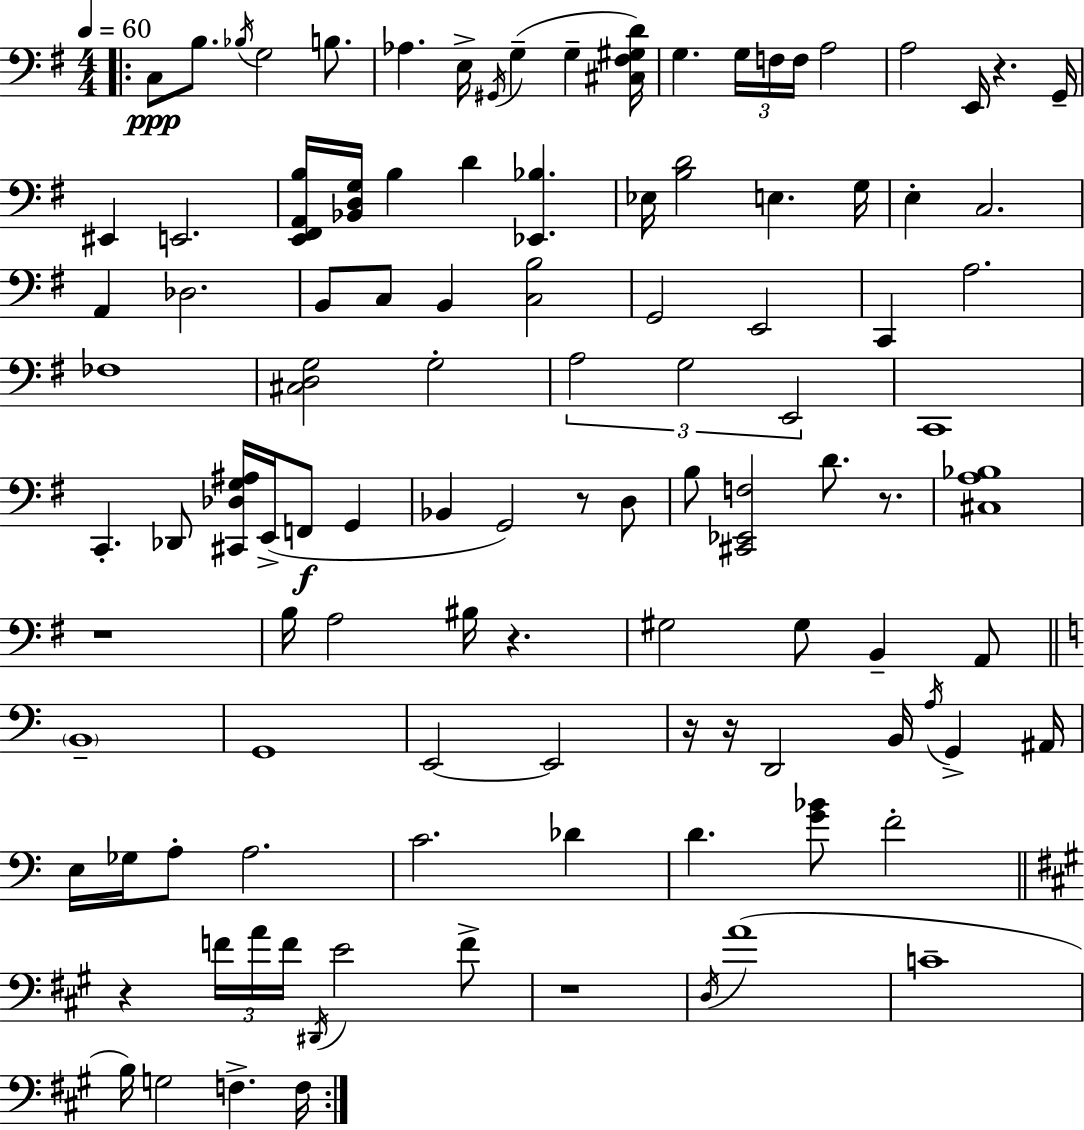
C3/e B3/e. {Bb3/s} G3/h B3/e. Ab3/q. E3/s {G#2/s} G3/q G3/q [C#3,F#3,G#3,D4]/s G3/q. 3(G3/s F3/s F3/s) A3/h A3/h E2/s R/q. G2/s E#2/q E2/h. [E2,F#2,A2,B3]/s [Bb2,D3,G3]/s B3/q D4/q [Eb2,Bb3]/q. Eb3/s [B3,D4]/h E3/q. G3/s E3/q C3/h. A2/q Db3/h. B2/e C3/e B2/q [C3,B3]/h G2/h E2/h C2/q A3/h. Fb3/w [C#3,D3,G3]/h G3/h 3(A3/h G3/h E2/h) C2/w C2/q. Db2/e [C#2,Db3,G3,A#3]/s E2/s F2/e G2/q Bb2/q G2/h R/e D3/e B3/e [C#2,Eb2,F3]/h D4/e. R/e. [C#3,A3,Bb3]/w R/w B3/s A3/h B#3/s R/q. G#3/h G#3/e B2/q A2/e B2/w G2/w E2/h E2/h R/s R/s D2/h B2/s {A3/s} G2/q A#2/s E3/s Gb3/s A3/e A3/h. C4/h. Db4/q D4/q. [G4,Bb4]/e F4/h R/q 3(F4/s A4/s F4/s) {D#2/s} E4/h F4/e R/w {D3/s} A4/w C4/w B3/s G3/h F3/q. F3/s